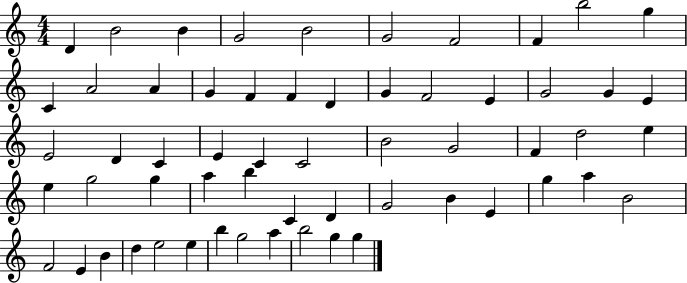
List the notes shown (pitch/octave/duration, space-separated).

D4/q B4/h B4/q G4/h B4/h G4/h F4/h F4/q B5/h G5/q C4/q A4/h A4/q G4/q F4/q F4/q D4/q G4/q F4/h E4/q G4/h G4/q E4/q E4/h D4/q C4/q E4/q C4/q C4/h B4/h G4/h F4/q D5/h E5/q E5/q G5/h G5/q A5/q B5/q C4/q D4/q G4/h B4/q E4/q G5/q A5/q B4/h F4/h E4/q B4/q D5/q E5/h E5/q B5/q G5/h A5/q B5/h G5/q G5/q